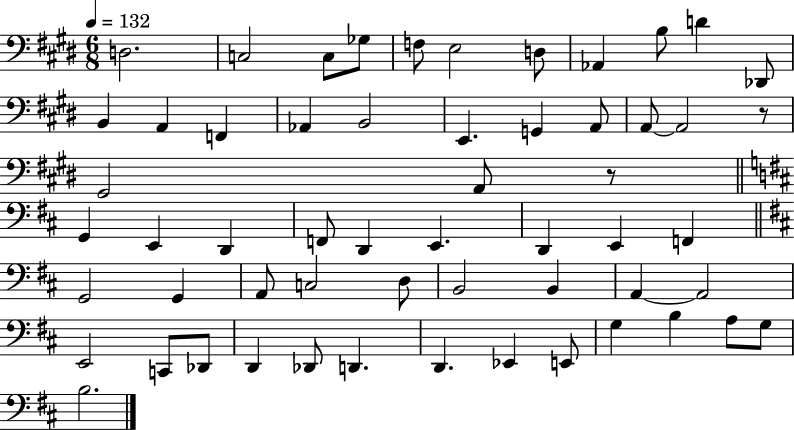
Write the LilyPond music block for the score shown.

{
  \clef bass
  \numericTimeSignature
  \time 6/8
  \key e \major
  \tempo 4 = 132
  d2. | c2 c8 ges8 | f8 e2 d8 | aes,4 b8 d'4 des,8 | \break b,4 a,4 f,4 | aes,4 b,2 | e,4. g,4 a,8 | a,8~ a,2 r8 | \break gis,2 a,8 r8 | \bar "||" \break \key b \minor g,4 e,4 d,4 | f,8 d,4 e,4. | d,4 e,4 f,4 | \bar "||" \break \key b \minor g,2 g,4 | a,8 c2 d8 | b,2 b,4 | a,4~ a,2 | \break e,2 c,8 des,8 | d,4 des,8 d,4. | d,4. ees,4 e,8 | g4 b4 a8 g8 | \break b2. | \bar "|."
}